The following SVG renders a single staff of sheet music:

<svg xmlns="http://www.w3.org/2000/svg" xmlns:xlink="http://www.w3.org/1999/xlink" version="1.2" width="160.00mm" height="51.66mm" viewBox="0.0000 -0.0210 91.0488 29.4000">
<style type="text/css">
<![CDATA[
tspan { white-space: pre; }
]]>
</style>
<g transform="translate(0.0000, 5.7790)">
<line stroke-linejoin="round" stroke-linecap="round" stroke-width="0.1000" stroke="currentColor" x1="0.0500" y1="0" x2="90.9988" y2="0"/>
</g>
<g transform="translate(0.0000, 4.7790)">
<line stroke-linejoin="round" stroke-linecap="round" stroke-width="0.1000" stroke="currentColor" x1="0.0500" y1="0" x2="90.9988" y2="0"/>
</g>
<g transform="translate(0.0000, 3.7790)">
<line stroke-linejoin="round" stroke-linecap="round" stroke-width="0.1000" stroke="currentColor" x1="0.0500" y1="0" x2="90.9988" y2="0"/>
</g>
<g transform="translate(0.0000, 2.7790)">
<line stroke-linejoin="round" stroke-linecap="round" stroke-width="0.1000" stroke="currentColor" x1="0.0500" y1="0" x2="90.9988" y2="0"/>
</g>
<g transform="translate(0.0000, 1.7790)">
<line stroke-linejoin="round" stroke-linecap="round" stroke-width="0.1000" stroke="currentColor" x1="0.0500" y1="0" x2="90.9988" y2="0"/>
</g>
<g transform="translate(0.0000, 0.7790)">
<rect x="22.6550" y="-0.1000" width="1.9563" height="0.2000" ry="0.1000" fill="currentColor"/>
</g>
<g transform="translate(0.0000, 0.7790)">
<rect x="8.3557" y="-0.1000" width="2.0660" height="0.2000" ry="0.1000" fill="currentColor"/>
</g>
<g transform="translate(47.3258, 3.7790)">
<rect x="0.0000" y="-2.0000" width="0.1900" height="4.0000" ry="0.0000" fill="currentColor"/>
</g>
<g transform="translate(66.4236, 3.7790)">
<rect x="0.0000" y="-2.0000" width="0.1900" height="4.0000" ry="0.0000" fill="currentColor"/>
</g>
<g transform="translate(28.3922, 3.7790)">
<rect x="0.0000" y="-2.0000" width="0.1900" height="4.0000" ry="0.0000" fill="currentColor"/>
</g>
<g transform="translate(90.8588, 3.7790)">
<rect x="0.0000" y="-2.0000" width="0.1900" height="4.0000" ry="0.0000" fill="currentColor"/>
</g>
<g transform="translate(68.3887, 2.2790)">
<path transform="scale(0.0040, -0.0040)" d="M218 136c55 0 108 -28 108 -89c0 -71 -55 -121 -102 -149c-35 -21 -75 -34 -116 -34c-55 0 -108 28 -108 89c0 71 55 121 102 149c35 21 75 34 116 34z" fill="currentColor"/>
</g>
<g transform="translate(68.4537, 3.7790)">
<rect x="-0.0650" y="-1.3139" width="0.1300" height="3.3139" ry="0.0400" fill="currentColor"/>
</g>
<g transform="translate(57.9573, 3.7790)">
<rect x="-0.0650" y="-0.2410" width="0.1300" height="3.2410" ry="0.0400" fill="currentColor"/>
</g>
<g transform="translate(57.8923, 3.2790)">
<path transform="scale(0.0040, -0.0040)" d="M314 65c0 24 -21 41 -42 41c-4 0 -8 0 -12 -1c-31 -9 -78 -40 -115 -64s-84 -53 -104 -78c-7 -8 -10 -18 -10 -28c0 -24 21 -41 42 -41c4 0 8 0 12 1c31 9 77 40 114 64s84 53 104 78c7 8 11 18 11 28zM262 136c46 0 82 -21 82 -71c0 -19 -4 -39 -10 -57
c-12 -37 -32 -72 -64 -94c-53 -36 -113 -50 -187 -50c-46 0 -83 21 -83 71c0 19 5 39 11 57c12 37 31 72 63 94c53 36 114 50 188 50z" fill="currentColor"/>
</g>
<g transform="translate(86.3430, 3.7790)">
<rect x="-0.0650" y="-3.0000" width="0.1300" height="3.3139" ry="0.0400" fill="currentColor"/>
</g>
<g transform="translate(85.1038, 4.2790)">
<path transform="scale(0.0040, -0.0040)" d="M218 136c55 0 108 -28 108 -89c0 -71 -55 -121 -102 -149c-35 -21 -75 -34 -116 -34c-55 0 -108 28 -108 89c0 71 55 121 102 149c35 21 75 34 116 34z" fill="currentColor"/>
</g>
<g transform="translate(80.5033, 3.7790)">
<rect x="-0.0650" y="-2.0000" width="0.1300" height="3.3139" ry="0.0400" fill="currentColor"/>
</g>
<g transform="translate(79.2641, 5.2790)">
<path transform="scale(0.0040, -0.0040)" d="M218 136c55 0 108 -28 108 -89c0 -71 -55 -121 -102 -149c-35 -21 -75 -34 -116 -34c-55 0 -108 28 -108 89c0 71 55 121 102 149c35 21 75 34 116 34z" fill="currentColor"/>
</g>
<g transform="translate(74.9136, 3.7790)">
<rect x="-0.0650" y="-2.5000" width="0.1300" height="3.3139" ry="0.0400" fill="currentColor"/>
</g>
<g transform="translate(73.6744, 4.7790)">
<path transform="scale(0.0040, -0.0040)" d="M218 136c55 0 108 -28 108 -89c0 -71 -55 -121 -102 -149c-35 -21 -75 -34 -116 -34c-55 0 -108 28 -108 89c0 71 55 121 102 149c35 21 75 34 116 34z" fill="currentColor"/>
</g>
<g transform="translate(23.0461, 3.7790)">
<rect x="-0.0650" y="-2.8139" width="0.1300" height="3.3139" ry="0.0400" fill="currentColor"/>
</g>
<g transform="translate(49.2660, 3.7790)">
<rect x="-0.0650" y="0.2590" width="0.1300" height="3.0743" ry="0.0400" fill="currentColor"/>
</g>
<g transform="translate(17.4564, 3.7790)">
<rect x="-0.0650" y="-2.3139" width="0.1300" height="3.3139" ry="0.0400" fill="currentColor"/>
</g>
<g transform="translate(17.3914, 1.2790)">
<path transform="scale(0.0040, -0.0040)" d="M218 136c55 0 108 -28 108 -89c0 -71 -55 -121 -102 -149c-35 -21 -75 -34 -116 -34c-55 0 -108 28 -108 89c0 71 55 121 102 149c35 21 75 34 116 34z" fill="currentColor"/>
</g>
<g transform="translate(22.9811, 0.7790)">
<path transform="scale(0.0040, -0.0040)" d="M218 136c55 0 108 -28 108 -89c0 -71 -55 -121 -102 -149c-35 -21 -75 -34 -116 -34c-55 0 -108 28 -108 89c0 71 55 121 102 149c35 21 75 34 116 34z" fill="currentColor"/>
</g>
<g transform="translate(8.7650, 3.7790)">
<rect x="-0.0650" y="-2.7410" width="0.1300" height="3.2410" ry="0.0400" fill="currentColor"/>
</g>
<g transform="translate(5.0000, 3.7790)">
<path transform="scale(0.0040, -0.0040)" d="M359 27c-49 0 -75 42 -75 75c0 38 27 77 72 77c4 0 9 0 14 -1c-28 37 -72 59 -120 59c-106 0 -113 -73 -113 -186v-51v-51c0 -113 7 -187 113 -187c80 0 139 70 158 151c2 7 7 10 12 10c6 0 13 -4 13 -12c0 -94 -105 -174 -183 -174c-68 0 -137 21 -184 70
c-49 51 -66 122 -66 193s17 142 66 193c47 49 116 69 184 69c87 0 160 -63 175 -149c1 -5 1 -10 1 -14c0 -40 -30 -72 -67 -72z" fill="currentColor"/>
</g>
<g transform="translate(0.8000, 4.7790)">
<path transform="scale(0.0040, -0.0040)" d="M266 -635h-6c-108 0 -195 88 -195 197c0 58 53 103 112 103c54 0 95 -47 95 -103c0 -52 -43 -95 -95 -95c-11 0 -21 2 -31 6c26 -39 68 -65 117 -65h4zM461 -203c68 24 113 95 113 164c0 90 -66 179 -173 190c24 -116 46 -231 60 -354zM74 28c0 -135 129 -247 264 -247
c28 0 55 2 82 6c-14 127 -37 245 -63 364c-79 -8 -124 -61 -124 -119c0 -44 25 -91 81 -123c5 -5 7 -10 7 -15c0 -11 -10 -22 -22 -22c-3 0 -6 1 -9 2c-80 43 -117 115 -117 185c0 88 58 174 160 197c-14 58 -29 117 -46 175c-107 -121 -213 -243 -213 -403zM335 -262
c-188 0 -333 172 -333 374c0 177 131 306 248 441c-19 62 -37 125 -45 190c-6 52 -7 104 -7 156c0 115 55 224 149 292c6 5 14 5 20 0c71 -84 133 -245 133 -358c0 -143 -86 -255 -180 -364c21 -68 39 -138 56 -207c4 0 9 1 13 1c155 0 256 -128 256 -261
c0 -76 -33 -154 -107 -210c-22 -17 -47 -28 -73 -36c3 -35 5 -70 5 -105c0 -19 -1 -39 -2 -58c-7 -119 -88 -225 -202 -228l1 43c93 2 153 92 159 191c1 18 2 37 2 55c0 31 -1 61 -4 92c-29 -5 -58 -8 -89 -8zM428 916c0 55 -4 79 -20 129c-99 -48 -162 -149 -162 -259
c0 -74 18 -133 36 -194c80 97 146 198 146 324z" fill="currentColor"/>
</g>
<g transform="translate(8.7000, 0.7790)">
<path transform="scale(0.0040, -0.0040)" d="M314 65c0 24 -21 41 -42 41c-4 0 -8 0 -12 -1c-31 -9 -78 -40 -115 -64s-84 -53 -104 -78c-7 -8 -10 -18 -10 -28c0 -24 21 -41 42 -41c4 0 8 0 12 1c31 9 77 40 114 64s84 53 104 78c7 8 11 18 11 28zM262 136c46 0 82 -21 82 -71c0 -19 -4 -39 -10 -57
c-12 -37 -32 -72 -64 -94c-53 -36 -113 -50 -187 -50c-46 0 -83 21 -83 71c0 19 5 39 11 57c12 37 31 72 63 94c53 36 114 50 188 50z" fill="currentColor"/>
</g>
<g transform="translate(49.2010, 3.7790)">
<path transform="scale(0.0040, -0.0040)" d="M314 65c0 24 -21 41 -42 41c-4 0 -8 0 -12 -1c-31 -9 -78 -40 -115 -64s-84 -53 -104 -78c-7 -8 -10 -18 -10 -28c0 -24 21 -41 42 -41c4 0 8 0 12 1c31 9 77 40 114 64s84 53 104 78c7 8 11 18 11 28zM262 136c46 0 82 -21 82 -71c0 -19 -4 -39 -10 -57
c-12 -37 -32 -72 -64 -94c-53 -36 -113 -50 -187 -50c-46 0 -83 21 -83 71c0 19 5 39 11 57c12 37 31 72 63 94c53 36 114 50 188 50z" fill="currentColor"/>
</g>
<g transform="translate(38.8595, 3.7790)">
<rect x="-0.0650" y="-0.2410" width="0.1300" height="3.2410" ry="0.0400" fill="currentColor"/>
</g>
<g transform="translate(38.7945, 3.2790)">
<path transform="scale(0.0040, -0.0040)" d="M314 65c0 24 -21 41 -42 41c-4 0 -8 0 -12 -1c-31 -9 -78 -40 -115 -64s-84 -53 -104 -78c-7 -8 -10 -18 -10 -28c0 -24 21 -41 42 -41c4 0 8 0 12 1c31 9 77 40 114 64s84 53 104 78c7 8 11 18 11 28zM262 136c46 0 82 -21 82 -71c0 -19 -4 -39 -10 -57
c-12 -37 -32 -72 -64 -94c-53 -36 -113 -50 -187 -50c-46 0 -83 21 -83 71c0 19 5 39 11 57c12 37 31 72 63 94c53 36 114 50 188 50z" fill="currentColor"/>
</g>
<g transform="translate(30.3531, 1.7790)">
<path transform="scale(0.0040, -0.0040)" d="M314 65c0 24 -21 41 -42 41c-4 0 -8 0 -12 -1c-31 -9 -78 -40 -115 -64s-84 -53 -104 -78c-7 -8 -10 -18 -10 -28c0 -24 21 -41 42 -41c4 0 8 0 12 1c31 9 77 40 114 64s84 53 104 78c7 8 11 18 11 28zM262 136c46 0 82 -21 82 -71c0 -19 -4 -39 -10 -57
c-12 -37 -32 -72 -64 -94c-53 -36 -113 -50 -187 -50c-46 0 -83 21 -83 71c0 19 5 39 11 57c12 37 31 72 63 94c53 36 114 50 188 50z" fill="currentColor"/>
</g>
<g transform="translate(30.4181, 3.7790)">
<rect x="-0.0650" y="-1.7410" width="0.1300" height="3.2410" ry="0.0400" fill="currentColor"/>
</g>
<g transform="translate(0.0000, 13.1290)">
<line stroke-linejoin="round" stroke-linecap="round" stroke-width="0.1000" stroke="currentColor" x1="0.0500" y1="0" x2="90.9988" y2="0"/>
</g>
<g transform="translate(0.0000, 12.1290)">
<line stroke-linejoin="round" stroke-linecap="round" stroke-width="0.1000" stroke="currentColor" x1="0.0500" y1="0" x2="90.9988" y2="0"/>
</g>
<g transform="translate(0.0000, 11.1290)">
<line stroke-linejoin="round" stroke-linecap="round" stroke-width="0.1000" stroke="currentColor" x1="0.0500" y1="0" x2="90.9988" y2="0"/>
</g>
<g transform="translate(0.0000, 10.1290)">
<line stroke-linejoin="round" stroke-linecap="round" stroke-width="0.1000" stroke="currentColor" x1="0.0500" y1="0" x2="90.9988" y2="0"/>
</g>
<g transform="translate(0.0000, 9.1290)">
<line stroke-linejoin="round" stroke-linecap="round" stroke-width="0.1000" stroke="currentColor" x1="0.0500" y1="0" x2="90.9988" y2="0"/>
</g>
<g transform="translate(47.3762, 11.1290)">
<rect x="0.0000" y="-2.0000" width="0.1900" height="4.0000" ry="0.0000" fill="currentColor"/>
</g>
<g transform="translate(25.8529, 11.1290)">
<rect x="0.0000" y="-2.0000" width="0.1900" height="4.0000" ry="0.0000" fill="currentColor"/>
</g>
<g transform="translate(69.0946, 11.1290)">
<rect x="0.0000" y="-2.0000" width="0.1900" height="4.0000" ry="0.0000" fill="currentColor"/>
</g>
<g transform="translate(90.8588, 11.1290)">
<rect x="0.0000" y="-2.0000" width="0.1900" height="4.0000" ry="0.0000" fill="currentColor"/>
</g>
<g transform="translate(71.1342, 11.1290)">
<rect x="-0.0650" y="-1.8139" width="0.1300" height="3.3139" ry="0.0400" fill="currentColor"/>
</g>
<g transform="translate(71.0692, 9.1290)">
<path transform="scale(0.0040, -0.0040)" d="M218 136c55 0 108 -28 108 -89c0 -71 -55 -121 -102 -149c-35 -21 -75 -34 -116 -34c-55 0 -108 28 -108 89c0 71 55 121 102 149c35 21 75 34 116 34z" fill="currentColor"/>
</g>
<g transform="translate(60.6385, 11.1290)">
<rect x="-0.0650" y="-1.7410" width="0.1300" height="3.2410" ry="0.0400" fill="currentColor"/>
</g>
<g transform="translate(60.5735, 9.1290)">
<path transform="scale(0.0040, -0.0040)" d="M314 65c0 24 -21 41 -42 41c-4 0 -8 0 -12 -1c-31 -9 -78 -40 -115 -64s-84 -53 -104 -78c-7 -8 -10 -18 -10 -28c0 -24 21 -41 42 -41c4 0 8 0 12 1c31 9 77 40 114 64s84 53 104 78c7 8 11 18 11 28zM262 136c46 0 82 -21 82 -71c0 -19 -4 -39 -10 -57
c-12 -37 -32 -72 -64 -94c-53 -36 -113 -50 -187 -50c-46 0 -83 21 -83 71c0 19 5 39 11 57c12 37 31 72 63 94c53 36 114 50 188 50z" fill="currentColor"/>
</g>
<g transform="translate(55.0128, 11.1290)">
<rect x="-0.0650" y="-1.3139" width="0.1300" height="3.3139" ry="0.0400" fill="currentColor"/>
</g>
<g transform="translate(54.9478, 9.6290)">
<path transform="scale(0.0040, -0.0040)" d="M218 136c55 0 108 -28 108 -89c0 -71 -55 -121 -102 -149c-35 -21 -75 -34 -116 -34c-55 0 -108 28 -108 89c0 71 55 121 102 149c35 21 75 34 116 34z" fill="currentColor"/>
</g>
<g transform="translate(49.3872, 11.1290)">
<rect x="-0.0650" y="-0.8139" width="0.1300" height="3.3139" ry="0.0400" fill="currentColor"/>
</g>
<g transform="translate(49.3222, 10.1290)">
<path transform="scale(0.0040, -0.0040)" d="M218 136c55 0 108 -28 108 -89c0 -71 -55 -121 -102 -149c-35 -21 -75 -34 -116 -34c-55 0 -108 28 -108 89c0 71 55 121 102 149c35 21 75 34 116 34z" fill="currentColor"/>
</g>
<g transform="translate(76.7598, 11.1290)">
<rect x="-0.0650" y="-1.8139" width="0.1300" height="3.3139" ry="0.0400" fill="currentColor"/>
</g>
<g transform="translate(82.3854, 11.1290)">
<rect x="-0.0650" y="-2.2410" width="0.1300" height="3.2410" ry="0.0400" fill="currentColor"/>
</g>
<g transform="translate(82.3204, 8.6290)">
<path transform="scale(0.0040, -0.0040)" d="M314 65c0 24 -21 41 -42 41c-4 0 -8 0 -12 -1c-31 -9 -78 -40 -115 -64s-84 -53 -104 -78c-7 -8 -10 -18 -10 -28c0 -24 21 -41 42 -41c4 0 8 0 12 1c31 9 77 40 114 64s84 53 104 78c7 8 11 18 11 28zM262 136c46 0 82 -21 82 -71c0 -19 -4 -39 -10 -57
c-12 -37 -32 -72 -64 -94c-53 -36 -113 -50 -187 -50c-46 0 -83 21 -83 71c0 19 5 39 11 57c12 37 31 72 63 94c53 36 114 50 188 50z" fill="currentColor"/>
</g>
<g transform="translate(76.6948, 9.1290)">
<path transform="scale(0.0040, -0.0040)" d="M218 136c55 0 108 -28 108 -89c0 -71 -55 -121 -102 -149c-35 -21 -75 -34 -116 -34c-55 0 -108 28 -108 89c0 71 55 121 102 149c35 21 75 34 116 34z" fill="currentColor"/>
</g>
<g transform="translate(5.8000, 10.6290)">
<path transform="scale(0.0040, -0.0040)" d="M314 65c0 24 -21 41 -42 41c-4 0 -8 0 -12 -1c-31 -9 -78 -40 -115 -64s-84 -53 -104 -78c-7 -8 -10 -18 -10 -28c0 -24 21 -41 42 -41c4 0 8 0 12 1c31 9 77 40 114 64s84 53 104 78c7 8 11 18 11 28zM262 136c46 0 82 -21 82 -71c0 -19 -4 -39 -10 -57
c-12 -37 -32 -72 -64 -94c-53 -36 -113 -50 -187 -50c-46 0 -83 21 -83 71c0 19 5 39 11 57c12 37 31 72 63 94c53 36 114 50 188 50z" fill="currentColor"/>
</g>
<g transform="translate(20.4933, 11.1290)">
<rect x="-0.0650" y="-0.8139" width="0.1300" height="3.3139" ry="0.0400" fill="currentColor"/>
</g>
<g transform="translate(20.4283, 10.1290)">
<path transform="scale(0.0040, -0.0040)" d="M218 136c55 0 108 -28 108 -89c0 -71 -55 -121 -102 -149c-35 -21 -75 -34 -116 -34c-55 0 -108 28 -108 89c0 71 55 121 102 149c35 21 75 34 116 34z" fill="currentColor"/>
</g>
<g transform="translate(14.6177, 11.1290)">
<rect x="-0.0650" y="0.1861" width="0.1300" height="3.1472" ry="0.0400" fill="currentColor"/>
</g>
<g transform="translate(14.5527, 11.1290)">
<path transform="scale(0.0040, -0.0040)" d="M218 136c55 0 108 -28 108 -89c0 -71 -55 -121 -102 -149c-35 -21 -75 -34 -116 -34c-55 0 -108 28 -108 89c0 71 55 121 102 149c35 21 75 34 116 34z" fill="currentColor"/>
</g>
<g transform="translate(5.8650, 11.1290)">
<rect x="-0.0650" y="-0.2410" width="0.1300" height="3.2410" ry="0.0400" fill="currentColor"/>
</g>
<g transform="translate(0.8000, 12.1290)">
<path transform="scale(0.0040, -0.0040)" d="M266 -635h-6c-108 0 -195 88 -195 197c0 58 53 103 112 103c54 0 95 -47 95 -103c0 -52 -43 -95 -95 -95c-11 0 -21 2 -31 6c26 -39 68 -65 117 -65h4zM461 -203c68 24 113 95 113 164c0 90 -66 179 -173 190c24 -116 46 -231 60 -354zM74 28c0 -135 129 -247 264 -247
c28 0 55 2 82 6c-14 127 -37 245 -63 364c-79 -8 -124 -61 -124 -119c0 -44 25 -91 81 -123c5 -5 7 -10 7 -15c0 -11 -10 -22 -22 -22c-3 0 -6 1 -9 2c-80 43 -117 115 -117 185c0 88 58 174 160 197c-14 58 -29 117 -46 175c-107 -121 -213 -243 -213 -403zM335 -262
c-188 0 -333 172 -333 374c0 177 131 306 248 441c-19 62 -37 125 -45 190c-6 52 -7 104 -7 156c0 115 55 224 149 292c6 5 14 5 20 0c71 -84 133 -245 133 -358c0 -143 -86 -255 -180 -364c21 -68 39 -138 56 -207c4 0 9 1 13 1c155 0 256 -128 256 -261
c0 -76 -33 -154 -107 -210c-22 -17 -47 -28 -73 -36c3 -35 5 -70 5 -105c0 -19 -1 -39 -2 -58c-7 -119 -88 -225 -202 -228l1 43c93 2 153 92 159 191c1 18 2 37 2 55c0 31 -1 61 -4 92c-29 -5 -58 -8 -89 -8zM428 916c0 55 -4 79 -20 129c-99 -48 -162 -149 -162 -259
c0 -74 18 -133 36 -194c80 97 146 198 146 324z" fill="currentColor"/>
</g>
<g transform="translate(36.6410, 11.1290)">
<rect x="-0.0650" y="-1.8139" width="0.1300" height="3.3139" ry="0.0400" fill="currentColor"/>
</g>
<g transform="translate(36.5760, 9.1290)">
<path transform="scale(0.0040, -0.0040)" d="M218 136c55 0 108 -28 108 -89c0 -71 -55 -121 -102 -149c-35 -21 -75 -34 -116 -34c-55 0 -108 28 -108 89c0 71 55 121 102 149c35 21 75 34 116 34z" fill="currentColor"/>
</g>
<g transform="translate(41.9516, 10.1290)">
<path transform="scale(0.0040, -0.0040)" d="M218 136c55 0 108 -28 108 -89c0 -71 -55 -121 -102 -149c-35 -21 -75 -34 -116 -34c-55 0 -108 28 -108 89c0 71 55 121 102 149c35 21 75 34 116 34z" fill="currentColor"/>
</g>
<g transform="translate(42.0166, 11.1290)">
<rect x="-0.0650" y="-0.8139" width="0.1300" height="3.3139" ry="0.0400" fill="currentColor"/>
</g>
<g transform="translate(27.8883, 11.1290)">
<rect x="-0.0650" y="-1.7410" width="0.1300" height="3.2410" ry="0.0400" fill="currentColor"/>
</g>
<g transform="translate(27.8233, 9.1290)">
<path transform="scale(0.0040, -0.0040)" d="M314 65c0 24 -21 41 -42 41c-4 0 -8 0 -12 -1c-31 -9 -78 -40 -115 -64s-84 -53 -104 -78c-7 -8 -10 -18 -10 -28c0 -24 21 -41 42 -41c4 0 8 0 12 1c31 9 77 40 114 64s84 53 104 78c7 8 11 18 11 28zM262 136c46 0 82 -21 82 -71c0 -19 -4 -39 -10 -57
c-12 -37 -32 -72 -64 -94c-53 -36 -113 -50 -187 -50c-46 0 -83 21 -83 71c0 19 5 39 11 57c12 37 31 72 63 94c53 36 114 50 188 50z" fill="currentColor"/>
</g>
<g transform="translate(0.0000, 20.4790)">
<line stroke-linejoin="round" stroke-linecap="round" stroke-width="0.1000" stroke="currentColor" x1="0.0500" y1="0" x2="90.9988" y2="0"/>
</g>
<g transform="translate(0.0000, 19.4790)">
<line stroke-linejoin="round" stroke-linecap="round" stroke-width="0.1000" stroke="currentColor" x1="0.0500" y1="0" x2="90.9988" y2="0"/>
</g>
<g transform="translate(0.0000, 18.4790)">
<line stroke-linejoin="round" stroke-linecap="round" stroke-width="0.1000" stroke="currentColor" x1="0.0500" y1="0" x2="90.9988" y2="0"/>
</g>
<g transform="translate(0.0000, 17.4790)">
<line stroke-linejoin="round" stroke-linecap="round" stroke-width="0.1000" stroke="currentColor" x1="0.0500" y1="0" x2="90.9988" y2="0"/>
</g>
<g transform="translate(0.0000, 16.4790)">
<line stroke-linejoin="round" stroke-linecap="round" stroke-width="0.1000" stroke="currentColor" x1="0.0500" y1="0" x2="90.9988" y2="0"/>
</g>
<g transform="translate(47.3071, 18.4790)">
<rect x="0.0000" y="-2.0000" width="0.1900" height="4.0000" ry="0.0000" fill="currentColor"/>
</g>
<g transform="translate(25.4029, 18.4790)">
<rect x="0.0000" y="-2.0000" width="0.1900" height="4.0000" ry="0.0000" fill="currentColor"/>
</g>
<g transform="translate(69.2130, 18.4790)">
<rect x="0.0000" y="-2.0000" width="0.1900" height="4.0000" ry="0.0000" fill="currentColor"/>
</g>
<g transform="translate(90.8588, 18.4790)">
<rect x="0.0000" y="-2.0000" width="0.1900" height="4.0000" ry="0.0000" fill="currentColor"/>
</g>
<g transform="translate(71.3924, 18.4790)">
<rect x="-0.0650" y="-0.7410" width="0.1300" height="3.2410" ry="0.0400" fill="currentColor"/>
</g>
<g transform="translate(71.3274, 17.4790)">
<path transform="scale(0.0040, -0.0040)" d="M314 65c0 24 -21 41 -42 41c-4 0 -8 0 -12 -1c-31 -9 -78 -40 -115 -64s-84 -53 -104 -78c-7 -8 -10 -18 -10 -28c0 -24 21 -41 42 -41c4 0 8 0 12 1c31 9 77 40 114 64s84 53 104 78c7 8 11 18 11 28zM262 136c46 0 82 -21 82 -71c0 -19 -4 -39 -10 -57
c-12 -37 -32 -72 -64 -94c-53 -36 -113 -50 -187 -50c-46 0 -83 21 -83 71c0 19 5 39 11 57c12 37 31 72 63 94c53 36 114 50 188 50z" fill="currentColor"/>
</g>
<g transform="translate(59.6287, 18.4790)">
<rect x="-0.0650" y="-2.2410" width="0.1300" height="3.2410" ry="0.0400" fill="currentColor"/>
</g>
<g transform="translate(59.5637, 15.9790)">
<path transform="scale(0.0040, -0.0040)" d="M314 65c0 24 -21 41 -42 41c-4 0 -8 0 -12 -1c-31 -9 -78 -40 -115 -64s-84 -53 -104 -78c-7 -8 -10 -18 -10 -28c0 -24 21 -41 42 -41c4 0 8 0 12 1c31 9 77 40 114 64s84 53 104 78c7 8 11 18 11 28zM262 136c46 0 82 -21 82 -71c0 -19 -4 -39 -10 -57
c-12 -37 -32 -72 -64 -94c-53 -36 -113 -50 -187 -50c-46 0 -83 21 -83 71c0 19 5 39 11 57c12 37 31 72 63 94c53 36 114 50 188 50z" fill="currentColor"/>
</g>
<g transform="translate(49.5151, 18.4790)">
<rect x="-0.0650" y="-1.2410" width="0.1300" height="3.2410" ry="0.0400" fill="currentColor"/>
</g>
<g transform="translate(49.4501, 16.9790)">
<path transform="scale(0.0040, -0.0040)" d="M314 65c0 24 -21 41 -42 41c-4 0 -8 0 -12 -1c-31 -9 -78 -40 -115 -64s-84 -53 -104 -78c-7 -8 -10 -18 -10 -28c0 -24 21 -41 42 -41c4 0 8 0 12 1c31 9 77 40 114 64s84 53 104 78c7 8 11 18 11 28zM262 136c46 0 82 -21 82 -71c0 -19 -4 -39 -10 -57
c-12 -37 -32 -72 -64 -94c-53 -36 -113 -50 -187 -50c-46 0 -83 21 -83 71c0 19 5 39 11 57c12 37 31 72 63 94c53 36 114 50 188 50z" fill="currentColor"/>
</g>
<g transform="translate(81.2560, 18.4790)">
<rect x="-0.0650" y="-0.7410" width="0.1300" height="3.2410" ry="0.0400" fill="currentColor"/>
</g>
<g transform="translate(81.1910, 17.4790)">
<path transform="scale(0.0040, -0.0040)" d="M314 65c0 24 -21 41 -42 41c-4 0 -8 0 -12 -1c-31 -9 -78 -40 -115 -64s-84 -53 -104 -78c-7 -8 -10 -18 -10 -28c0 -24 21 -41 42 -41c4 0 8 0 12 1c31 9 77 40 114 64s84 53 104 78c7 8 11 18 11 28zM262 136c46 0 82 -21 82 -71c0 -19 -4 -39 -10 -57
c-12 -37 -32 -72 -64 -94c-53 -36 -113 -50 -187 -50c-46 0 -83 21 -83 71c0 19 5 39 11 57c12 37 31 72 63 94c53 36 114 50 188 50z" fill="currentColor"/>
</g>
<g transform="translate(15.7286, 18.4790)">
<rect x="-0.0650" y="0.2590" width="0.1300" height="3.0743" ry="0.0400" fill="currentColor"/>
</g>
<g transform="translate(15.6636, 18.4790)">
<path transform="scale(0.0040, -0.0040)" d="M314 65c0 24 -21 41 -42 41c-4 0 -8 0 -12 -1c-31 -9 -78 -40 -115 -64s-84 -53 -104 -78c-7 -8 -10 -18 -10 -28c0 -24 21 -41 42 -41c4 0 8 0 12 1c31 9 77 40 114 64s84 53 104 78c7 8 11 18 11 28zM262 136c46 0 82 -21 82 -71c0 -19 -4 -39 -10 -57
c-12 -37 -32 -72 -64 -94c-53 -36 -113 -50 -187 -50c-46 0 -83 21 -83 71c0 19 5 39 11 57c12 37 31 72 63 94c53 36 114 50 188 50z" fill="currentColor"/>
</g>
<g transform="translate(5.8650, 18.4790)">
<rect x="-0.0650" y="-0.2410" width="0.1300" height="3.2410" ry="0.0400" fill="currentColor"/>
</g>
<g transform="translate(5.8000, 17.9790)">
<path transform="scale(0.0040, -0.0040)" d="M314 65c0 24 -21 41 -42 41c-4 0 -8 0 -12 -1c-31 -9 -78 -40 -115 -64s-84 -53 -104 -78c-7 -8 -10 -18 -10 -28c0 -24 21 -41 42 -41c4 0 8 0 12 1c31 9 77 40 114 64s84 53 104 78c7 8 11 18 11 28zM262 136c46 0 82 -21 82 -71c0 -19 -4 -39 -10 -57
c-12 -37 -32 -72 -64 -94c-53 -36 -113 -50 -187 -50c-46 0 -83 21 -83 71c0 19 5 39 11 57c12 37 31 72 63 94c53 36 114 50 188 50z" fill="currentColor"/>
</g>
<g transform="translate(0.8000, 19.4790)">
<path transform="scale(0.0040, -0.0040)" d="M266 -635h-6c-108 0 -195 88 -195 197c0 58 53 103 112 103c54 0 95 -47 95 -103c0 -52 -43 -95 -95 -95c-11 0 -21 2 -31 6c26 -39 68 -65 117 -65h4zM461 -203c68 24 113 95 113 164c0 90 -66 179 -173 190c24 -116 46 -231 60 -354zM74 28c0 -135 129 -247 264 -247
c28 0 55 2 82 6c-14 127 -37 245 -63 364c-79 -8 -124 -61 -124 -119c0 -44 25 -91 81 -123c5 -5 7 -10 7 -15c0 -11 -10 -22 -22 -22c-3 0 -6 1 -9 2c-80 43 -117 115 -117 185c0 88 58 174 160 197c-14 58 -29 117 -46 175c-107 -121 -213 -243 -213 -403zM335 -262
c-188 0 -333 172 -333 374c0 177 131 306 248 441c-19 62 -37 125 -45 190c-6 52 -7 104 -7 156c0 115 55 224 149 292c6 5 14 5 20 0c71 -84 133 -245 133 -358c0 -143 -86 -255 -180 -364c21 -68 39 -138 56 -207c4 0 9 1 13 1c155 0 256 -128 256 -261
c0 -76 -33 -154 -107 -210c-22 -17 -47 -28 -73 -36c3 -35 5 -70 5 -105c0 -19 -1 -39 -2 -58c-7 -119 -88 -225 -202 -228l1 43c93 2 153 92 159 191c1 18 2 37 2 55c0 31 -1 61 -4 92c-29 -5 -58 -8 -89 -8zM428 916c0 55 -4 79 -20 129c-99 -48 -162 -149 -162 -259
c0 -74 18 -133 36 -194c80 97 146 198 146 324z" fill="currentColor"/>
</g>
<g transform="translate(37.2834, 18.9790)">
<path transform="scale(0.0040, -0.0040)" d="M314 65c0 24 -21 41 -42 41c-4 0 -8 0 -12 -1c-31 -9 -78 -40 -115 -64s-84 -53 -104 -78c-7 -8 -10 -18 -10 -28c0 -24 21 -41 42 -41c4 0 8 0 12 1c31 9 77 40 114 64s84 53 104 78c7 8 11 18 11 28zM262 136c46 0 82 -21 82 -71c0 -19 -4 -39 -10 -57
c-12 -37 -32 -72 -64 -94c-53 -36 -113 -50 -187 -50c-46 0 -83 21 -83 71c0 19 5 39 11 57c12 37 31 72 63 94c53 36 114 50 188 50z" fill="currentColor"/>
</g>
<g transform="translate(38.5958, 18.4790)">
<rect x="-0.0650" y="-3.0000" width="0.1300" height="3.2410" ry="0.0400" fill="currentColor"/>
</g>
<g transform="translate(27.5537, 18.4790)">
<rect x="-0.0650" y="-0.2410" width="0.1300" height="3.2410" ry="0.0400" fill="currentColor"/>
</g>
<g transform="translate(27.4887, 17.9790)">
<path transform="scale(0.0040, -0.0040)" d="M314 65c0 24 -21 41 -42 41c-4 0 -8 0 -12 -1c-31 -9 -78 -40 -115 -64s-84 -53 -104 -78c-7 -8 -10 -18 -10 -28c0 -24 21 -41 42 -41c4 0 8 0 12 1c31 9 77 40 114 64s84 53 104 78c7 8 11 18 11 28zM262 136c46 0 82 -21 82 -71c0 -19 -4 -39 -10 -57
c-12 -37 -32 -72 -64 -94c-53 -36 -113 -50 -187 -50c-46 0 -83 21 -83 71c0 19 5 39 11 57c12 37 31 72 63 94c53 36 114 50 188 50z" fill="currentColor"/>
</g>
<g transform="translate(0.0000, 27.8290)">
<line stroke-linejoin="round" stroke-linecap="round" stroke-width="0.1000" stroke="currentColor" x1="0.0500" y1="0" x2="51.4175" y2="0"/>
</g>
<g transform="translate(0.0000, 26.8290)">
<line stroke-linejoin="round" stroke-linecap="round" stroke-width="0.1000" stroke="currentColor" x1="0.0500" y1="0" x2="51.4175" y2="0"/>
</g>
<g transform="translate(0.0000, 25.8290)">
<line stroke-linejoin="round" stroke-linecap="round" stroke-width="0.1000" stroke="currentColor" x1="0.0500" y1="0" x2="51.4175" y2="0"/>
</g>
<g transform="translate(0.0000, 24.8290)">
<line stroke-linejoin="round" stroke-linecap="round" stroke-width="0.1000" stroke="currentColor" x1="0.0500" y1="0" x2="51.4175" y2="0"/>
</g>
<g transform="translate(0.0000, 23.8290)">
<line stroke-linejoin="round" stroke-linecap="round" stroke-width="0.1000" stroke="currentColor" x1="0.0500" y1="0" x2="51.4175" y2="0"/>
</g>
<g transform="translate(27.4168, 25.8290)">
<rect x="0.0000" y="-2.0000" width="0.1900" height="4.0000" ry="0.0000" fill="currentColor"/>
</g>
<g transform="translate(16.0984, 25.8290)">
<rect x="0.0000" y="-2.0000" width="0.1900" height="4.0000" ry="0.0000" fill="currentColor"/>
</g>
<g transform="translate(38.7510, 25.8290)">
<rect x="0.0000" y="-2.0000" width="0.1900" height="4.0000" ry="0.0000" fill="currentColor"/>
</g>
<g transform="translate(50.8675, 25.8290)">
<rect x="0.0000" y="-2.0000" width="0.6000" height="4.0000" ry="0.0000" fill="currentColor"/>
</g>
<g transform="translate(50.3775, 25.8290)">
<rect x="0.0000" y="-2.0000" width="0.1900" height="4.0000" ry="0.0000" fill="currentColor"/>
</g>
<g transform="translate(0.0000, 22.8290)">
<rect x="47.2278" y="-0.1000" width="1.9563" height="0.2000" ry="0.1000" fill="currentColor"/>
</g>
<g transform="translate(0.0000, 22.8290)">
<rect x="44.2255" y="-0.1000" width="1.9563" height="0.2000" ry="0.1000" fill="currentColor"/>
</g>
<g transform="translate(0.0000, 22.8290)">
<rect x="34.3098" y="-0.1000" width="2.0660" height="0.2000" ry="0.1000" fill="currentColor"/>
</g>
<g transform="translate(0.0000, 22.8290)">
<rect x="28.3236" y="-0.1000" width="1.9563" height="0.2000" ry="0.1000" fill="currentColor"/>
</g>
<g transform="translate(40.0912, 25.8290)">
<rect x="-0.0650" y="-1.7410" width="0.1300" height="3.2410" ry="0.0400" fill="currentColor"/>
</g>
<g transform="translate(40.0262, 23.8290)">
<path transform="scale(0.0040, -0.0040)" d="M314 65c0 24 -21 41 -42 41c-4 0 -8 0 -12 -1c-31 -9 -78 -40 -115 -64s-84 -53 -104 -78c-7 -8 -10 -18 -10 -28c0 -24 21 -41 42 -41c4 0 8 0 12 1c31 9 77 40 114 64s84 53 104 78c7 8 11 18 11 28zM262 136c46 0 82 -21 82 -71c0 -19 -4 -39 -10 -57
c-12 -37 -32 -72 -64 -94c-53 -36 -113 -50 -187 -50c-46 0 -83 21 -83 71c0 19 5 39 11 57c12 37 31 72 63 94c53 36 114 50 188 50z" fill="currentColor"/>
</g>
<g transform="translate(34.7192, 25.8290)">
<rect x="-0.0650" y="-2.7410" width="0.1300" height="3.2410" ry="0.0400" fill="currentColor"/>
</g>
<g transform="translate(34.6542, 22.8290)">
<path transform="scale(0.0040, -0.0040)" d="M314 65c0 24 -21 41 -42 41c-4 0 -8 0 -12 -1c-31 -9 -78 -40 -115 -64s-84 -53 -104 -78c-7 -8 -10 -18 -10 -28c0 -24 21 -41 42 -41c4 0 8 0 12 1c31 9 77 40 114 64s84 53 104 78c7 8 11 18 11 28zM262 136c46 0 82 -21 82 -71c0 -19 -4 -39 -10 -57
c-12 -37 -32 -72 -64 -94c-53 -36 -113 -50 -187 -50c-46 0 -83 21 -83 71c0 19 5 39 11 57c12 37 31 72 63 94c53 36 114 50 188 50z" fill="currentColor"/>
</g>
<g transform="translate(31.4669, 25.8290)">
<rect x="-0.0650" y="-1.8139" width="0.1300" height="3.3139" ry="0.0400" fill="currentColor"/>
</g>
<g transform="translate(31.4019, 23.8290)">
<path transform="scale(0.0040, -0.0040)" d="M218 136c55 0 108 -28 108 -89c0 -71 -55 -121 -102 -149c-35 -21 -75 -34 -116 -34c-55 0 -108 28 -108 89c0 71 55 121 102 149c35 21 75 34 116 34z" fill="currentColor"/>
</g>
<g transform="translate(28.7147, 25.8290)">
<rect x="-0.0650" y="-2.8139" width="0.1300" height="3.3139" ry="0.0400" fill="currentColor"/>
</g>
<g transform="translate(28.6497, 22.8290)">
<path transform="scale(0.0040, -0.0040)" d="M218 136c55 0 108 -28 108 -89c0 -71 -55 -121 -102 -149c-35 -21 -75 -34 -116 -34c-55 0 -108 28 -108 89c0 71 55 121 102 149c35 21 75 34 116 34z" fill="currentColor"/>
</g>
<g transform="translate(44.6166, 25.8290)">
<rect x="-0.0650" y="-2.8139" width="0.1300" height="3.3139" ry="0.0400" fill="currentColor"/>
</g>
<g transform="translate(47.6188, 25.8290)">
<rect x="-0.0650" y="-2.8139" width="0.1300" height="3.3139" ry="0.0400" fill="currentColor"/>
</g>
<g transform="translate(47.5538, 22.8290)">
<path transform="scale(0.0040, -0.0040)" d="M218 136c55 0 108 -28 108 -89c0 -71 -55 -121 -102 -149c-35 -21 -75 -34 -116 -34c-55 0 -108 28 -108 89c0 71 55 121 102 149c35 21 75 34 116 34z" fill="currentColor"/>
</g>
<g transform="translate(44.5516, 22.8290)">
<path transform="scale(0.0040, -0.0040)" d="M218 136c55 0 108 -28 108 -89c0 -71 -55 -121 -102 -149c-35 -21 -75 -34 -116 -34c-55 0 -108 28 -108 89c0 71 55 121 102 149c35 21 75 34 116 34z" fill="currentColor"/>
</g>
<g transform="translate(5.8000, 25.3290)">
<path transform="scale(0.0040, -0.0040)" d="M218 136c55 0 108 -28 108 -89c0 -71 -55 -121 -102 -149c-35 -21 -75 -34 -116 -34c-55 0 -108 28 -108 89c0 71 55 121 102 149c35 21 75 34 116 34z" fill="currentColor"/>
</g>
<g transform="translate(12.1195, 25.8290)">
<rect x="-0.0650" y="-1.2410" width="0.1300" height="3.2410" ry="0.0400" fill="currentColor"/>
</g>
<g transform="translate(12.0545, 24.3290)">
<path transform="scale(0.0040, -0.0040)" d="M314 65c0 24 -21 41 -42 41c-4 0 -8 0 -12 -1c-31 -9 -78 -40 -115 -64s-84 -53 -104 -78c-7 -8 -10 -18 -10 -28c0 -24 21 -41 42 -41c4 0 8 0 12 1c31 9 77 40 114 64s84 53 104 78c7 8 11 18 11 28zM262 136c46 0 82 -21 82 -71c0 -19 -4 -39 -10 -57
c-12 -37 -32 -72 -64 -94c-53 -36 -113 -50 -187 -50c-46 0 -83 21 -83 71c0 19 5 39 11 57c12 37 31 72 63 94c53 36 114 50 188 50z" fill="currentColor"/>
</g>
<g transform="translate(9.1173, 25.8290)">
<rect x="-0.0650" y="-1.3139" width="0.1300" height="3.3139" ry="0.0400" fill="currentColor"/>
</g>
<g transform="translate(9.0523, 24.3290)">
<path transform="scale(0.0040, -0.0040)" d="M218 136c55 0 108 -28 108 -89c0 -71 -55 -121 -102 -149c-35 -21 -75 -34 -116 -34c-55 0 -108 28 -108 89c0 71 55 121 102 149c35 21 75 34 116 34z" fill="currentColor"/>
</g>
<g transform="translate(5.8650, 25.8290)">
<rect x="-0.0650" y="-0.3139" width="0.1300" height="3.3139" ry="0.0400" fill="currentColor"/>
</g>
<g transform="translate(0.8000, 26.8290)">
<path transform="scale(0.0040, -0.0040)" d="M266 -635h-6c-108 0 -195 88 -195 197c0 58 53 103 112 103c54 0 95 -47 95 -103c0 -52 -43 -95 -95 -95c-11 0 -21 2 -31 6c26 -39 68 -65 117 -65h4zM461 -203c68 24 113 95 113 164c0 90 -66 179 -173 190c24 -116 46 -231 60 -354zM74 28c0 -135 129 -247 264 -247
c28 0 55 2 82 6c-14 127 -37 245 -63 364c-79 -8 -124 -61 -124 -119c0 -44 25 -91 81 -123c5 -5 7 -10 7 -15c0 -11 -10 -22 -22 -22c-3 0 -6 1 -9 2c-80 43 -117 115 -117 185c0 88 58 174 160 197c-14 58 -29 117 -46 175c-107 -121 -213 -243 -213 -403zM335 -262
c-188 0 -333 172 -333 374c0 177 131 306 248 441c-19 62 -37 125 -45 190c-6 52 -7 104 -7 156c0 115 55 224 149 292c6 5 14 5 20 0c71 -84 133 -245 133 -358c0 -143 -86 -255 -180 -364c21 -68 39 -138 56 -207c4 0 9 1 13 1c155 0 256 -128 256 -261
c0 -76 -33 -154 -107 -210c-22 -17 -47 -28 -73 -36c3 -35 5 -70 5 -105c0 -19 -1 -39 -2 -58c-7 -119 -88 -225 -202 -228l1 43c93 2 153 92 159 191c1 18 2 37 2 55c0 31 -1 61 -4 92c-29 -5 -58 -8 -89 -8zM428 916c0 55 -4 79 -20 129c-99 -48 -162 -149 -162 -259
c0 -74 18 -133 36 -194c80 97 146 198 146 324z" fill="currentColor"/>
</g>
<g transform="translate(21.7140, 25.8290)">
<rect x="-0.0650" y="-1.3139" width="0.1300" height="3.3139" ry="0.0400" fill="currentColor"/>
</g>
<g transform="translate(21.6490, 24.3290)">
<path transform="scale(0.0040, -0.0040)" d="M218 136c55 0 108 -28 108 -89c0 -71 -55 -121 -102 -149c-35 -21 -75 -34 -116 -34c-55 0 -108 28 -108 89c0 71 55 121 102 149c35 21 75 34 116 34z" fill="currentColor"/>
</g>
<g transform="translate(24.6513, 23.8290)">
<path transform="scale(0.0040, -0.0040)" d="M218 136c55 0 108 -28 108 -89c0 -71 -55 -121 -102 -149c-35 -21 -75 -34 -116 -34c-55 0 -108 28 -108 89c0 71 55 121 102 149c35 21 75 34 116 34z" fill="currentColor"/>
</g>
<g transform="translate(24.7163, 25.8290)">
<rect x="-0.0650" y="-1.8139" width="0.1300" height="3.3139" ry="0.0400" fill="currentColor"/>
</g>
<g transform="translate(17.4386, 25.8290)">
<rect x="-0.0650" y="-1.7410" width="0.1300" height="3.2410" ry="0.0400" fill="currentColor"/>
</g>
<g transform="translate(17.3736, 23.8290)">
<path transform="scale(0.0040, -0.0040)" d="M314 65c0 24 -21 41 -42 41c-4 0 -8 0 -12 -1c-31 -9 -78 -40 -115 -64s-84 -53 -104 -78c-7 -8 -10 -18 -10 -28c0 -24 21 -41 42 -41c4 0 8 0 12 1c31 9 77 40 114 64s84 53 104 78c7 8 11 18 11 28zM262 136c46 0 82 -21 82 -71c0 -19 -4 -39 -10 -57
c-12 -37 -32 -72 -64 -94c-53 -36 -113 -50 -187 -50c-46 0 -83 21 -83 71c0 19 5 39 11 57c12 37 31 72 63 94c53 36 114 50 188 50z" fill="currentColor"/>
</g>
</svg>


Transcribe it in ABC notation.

X:1
T:
M:C
L:1/8
K:C
a4 g2 a2 | f4 c4 | B4 c4 | e2 G2 F2 A2 |
c4 B2 d2 | f4 f2 d2 | d2 e2 f4 | f2 f2 g4 |
c4 B4 | c4 A4 | e4 g4 | d4 d4 |
c2 e2 e4 | f4 e2 f2 | a2 f2 a4 | f4 a2 a2 |]